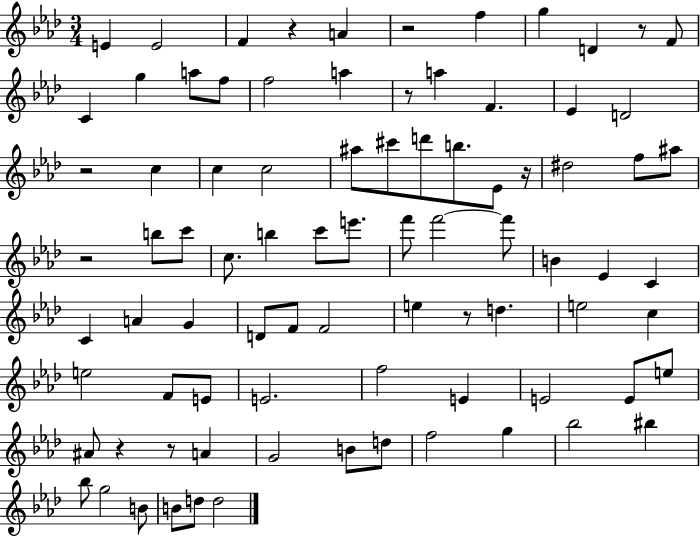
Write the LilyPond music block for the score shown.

{
  \clef treble
  \numericTimeSignature
  \time 3/4
  \key aes \major
  e'4 e'2 | f'4 r4 a'4 | r2 f''4 | g''4 d'4 r8 f'8 | \break c'4 g''4 a''8 f''8 | f''2 a''4 | r8 a''4 f'4. | ees'4 d'2 | \break r2 c''4 | c''4 c''2 | ais''8 cis'''8 d'''8 b''8. ees'8 r16 | dis''2 f''8 ais''8 | \break r2 b''8 c'''8 | c''8. b''4 c'''8 e'''8. | f'''8 f'''2~ f'''8 | b'4 ees'4 c'4 | \break c'4 a'4 g'4 | d'8 f'8 f'2 | e''4 r8 d''4. | e''2 c''4 | \break e''2 f'8 e'8 | e'2. | f''2 e'4 | e'2 e'8 e''8 | \break ais'8 r4 r8 a'4 | g'2 b'8 d''8 | f''2 g''4 | bes''2 bis''4 | \break bes''8 g''2 b'8 | b'8 d''8 d''2 | \bar "|."
}